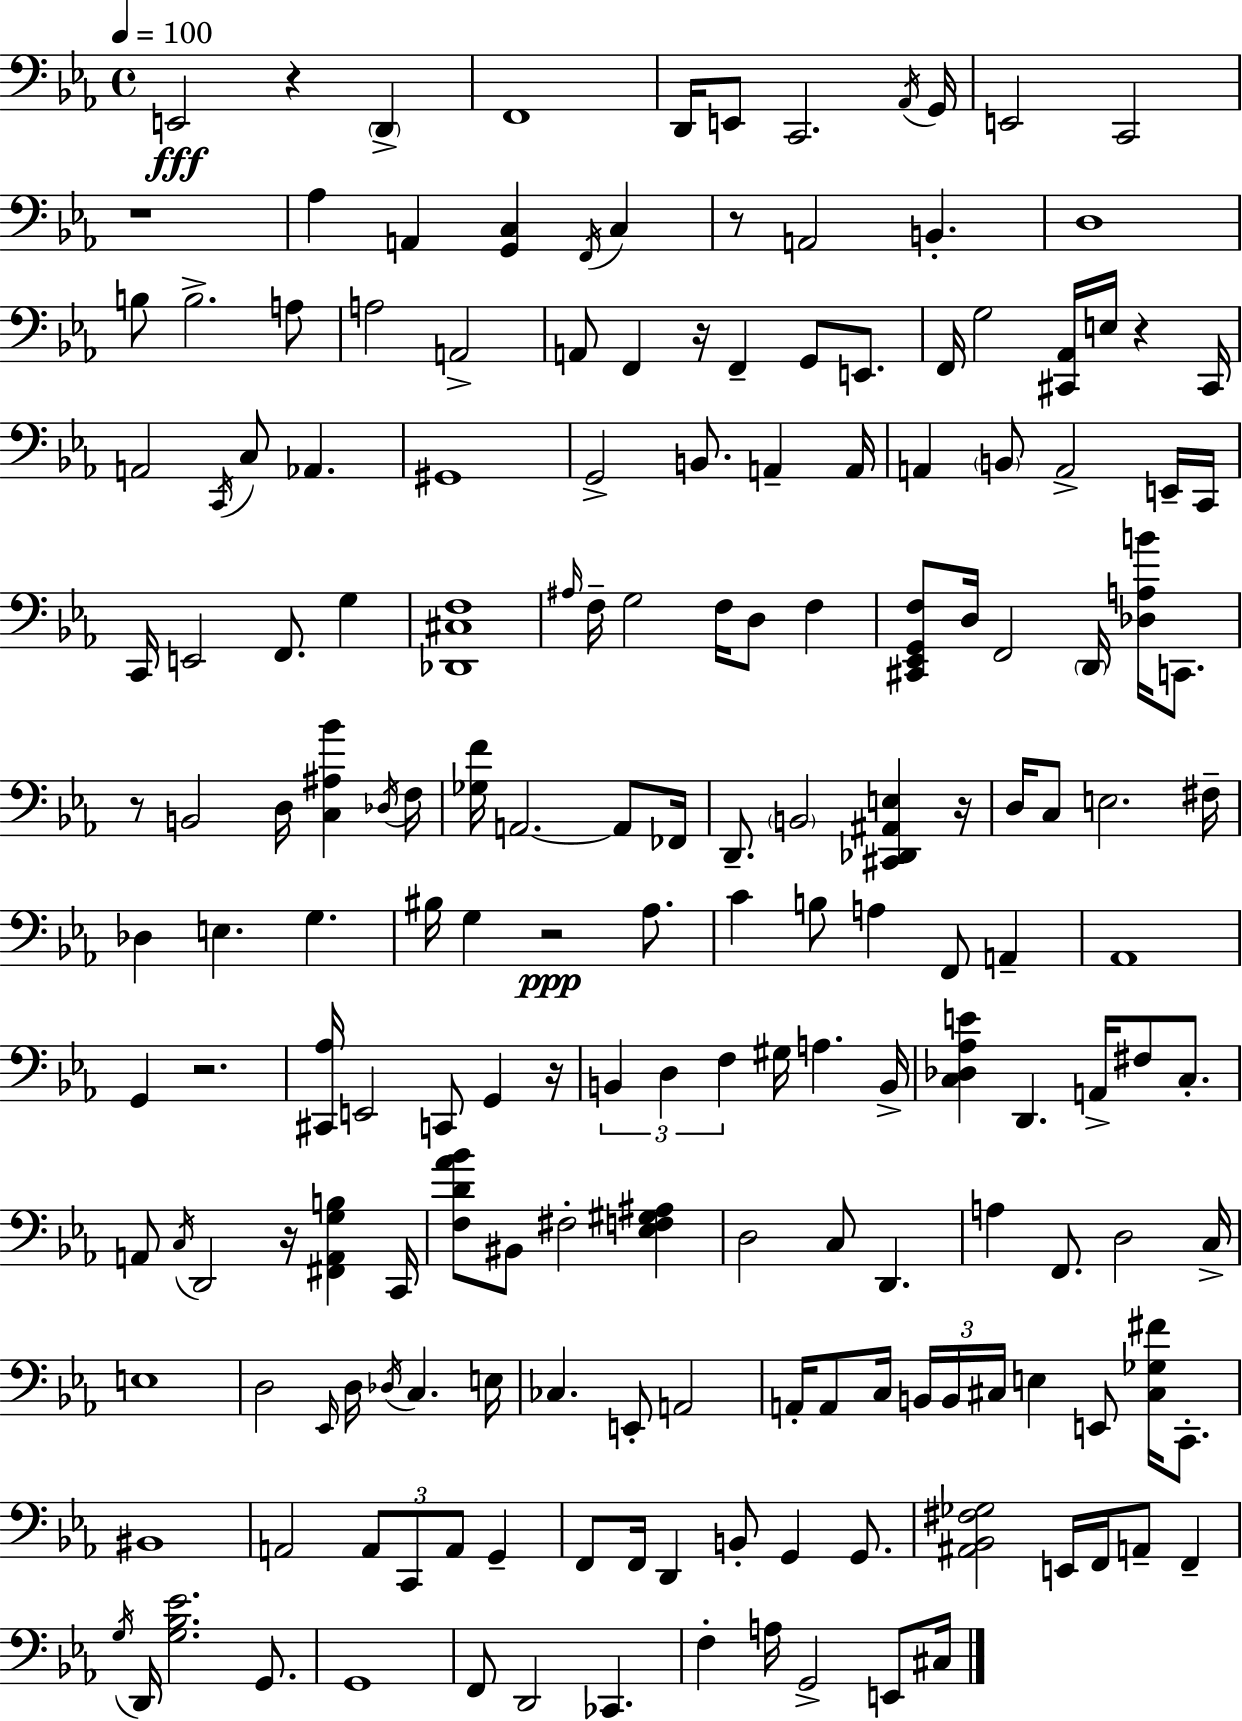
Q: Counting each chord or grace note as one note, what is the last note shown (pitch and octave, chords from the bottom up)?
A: C#3